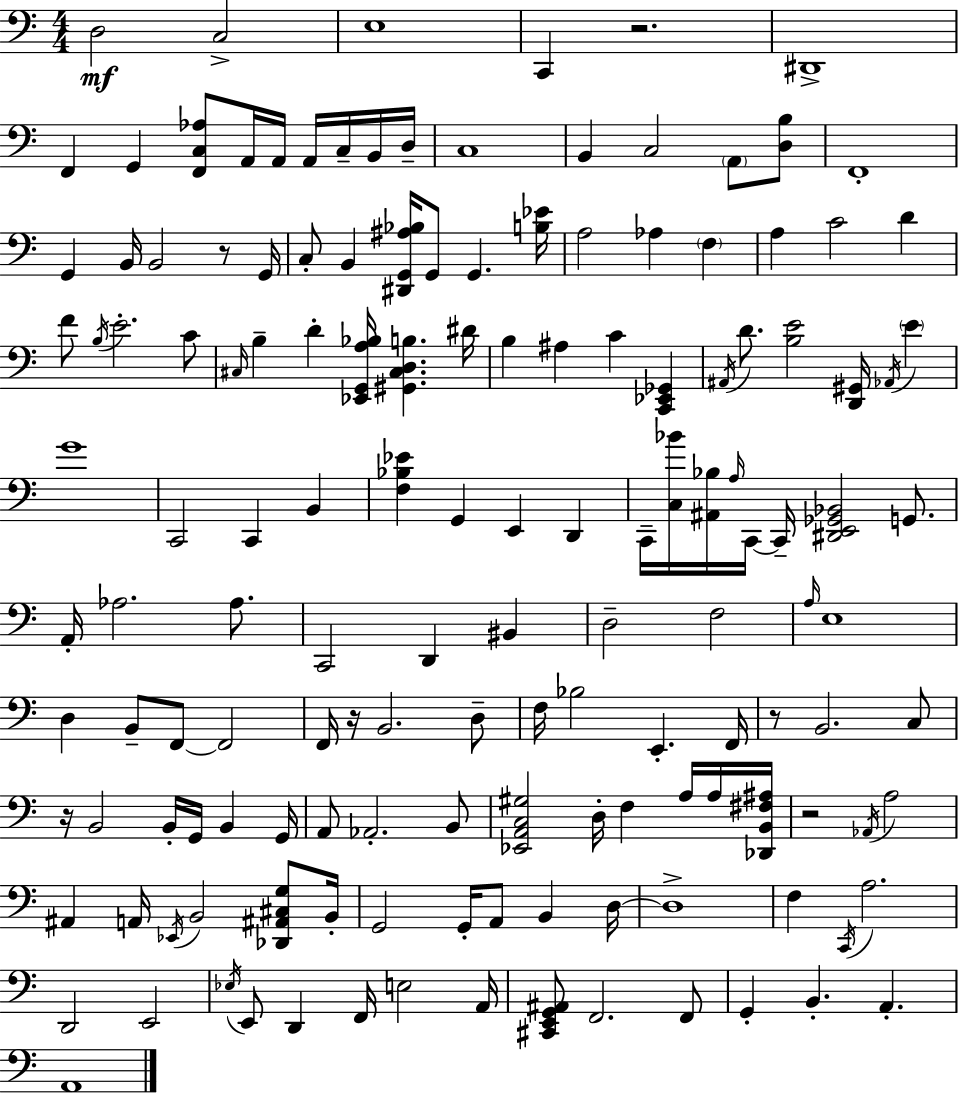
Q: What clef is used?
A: bass